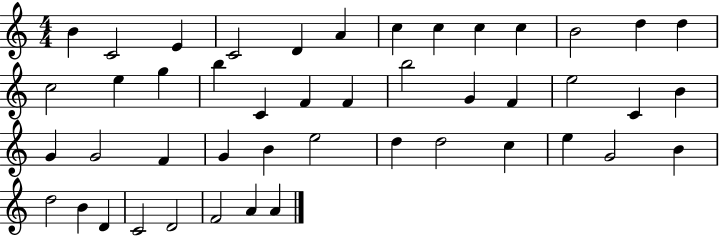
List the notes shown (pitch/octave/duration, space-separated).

B4/q C4/h E4/q C4/h D4/q A4/q C5/q C5/q C5/q C5/q B4/h D5/q D5/q C5/h E5/q G5/q B5/q C4/q F4/q F4/q B5/h G4/q F4/q E5/h C4/q B4/q G4/q G4/h F4/q G4/q B4/q E5/h D5/q D5/h C5/q E5/q G4/h B4/q D5/h B4/q D4/q C4/h D4/h F4/h A4/q A4/q